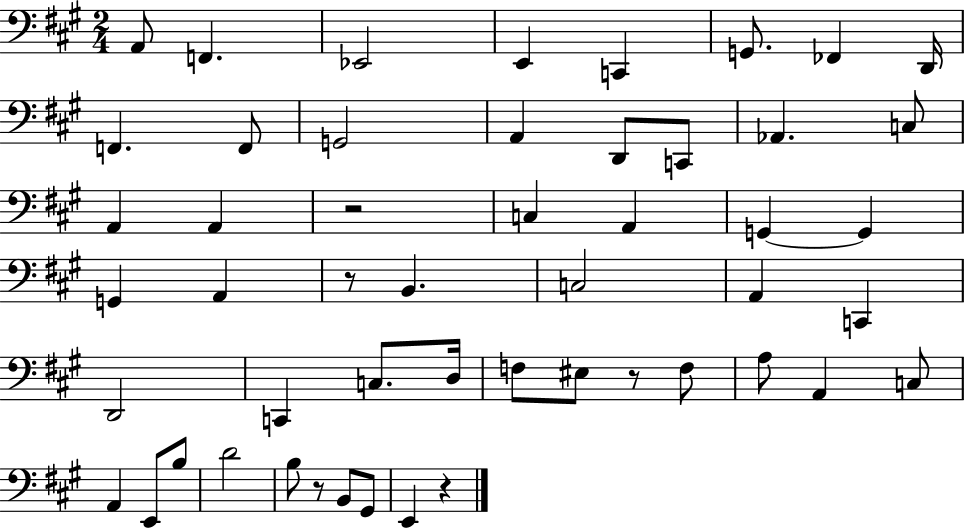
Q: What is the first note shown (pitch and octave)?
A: A2